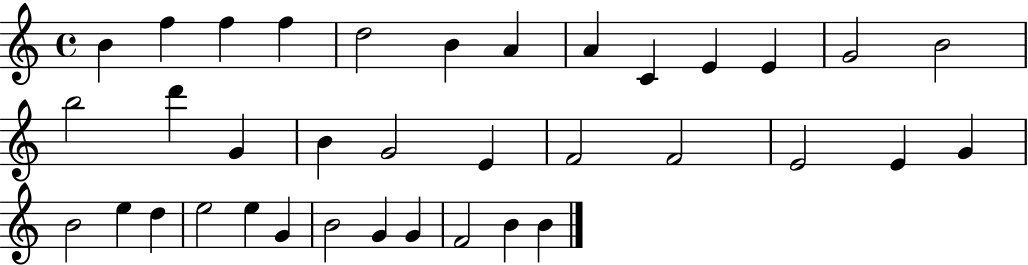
X:1
T:
M:C
L:1/8
K:C
B2 f2 f2 f2 | d4 B2 A2 | A2 C2 E2 E2 | G4 B4 |
b4 d'2 G2 | B2 G4 E2 | F4 F4 | E4 E2 G2 |
B4 e2 d2 | e4 e2 G2 | B4 G2 G2 | F4 B2 B2 |]